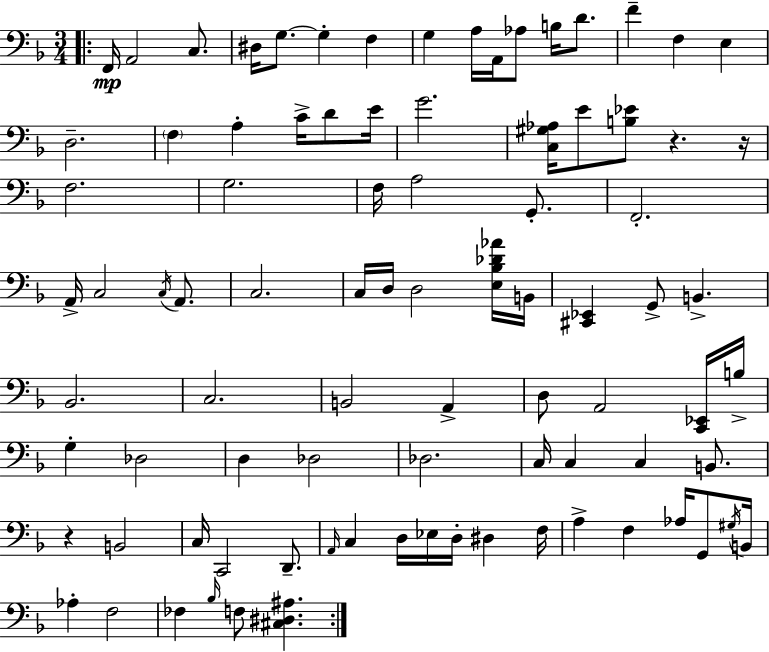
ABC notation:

X:1
T:
M:3/4
L:1/8
K:F clef=bass
|: !mp!F,,/2 A,,4 C,3/2 | ^D,/2 G,3/2- .G,2 F,2 | G,2 A,/2 A,,/2 _A, =B,/2 D3/2 | !tenuto!F2 F,2 E,2 |
!tenuto!D,6 | F,2 .A,2 !accent!C/2 D E/2 | G6 | [C,^G,_A,]/2 E [=B,_E] z3 z/2 |
F,6 | G,6 | F,/2 A,4 .G,,3/2 | .F,,6 |
!accent!A,,/2 C,4 {/C,/2} A,,3/2 | C,6 | C,/2 D,/2 D,4 [E,B,_D_A]/2 =B,,/2 | [^C,,_E,,]2 !accent!G,, !accent!=B,,3 |
B,,6 | C,6 | =B,,4 !accent!A,,2 | D, A,,4 [C,,_E,,]/2 !accent!=B,/2 |
.G,2 _D,4 | D,2 _D,4 | _D,6 | C,/2 C,2 C,2 =B,,3/2 |
z2 =B,,4 | C,/2 C,,4 !tenuto!D,,3/2 | {A,,/2} C,2 D,/2 _E,/2 .D,/2 ^D,2 F,/2 | !accent!A,2 F,2 _A,/2 G,, {/^G,/2} =B,,/2 |
._A,2 F,4 | _F,2 {B,/2} =F, [^C,^D,^A,]3 :|